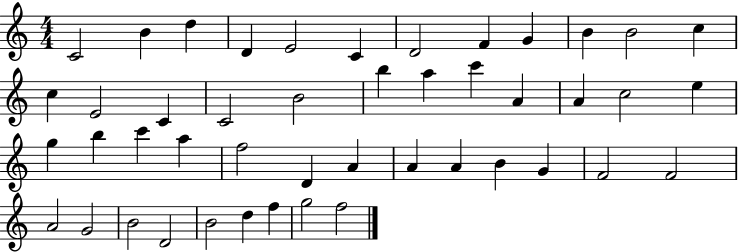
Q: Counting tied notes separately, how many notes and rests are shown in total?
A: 46